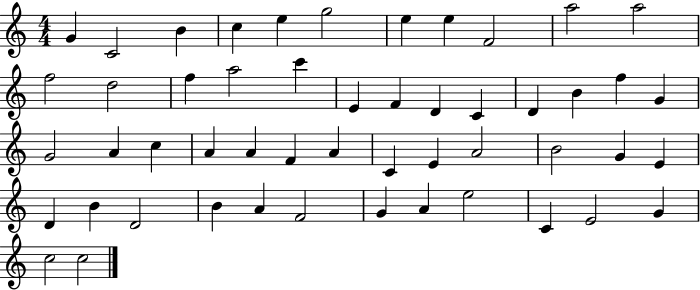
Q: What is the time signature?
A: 4/4